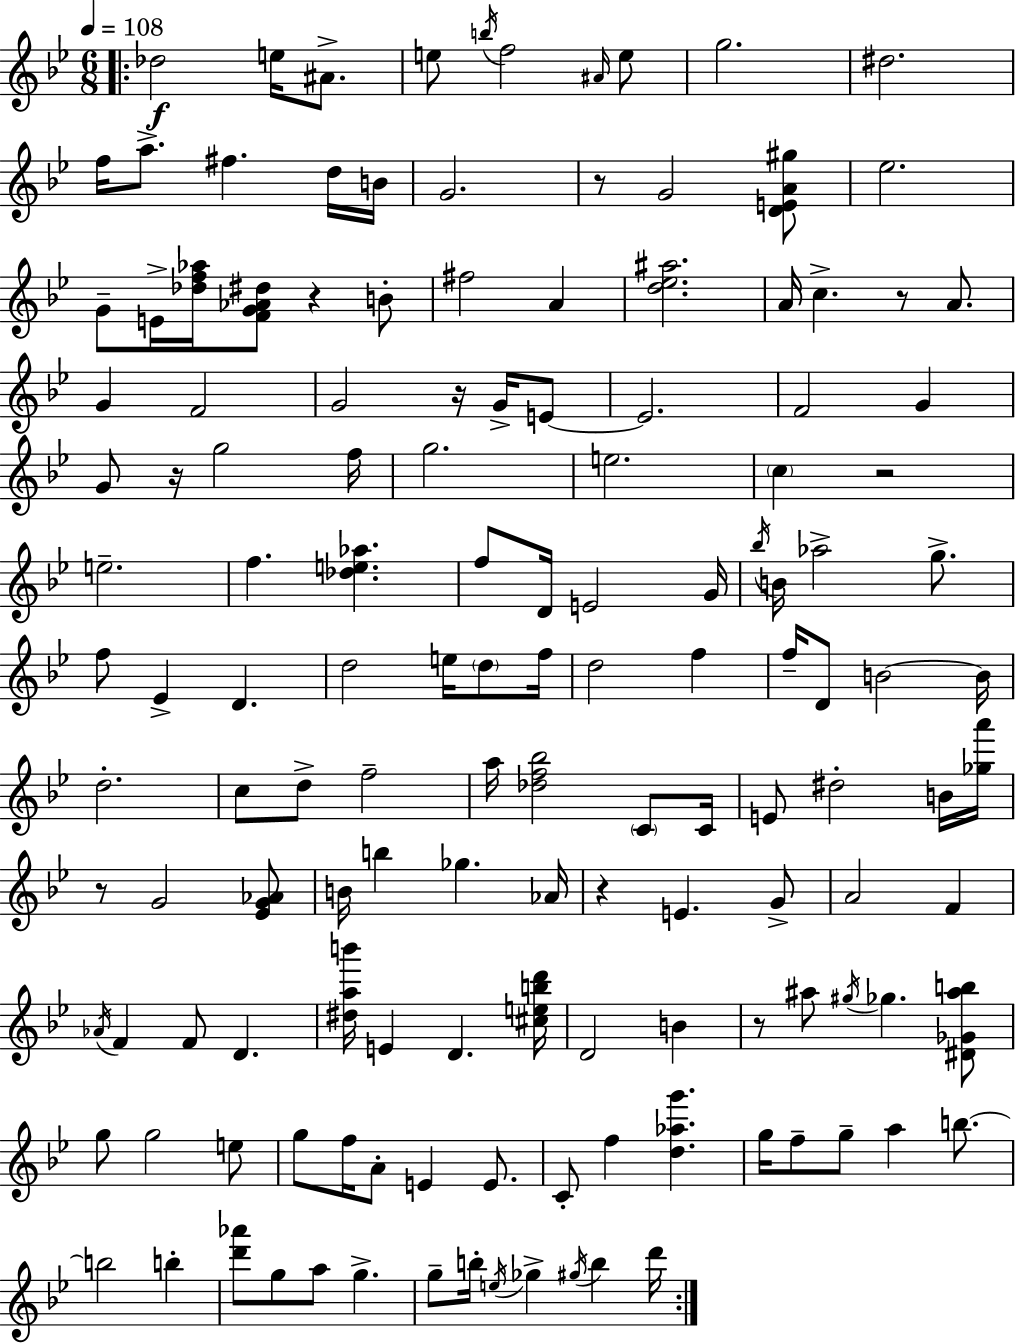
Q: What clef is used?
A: treble